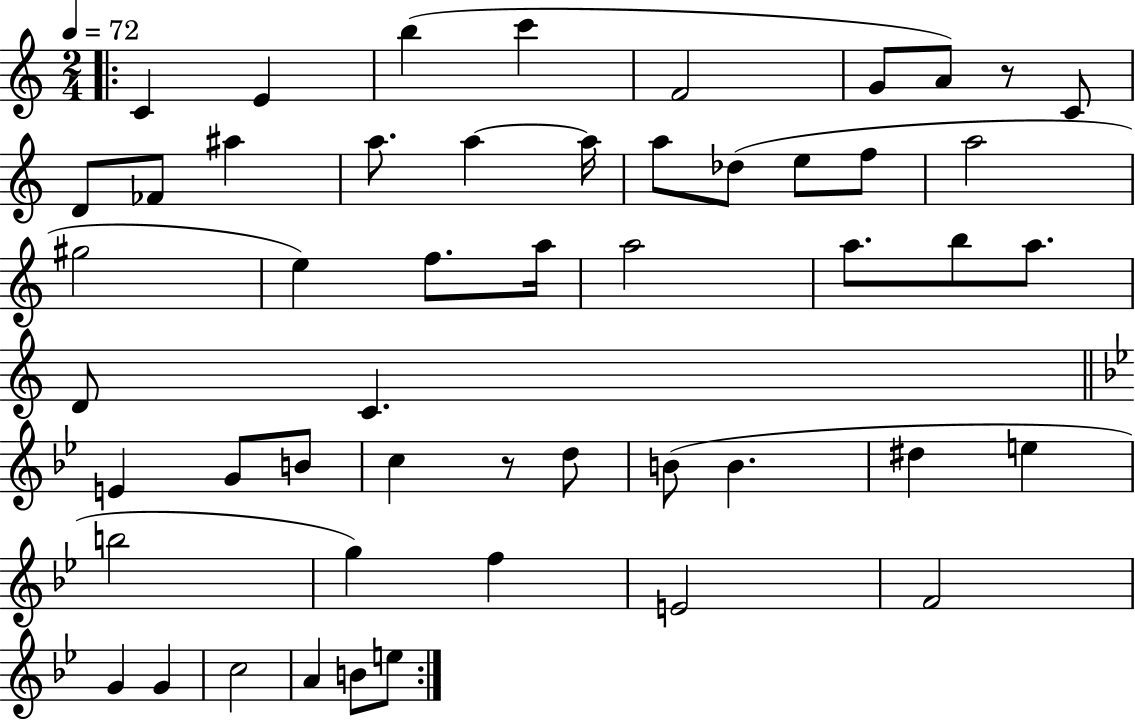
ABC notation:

X:1
T:
M:2/4
L:1/8
Q:1/4=72
K:C
|: C2 E2 | (b2 c'2 | F4 | G A) z C |
D _F ^a2 | a3/2 a2- a/2 | a (_d e f | a4 |
^g4 | e2) f3/2 a/2 | a4 | a3/2 b a3/2 |
D C3 ||
K:Gm
=E2 G =B | c2 z d | (=B =B3 | ^d2 =e2 |
=b4 | g2) f2 | =E4 | F4 |
G2 G2 | c4 | A2 =B =e :|